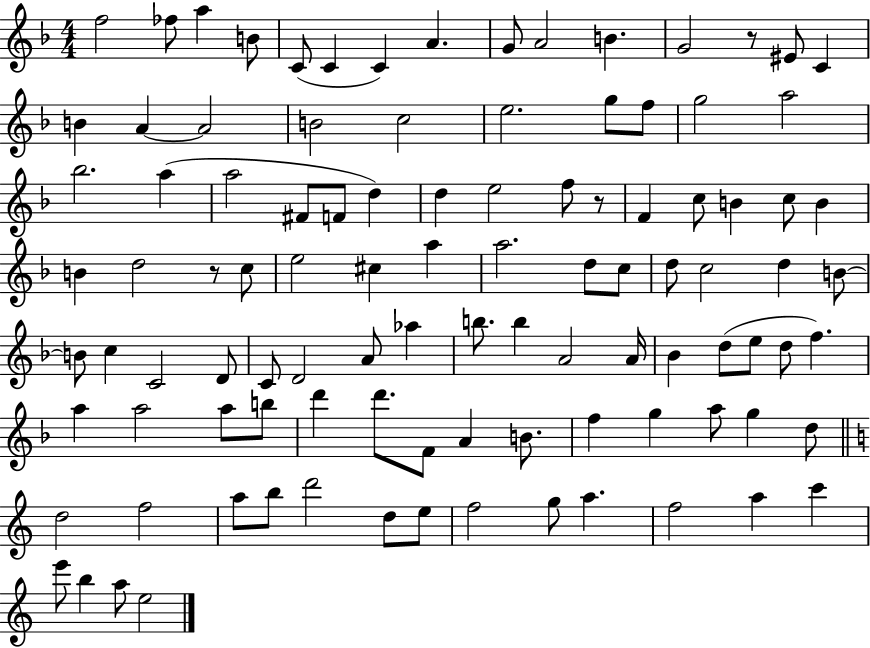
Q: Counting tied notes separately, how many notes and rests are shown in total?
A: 102